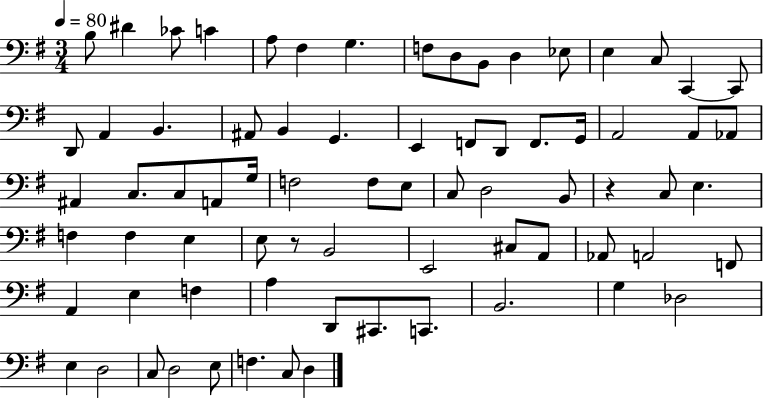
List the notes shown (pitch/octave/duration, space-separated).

B3/e D#4/q Cb4/e C4/q A3/e F#3/q G3/q. F3/e D3/e B2/e D3/q Eb3/e E3/q C3/e C2/q C2/e D2/e A2/q B2/q. A#2/e B2/q G2/q. E2/q F2/e D2/e F2/e. G2/s A2/h A2/e Ab2/e A#2/q C3/e. C3/e A2/e G3/s F3/h F3/e E3/e C3/e D3/h B2/e R/q C3/e E3/q. F3/q F3/q E3/q E3/e R/e B2/h E2/h C#3/e A2/e Ab2/e A2/h F2/e A2/q E3/q F3/q A3/q D2/e C#2/e. C2/e. B2/h. G3/q Db3/h E3/q D3/h C3/e D3/h E3/e F3/q. C3/e D3/q